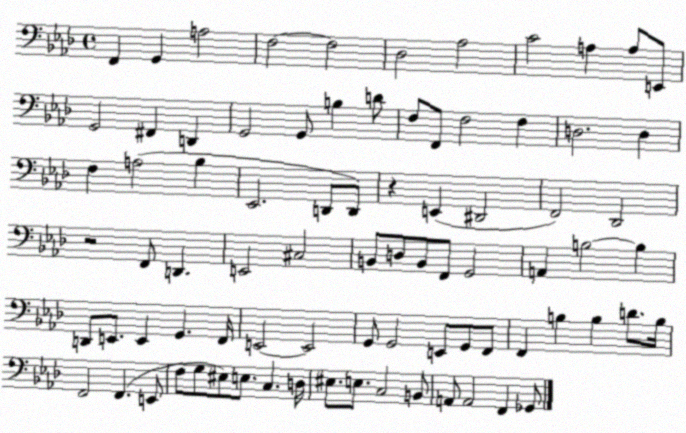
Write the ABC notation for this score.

X:1
T:
M:C
L:1/8
K:Ab clef=bass
F,,2 G,,2 =A,4 | F,4- F,4 | D,4 A,4 | C4 =A,2 =A, =E,, |
G,,4 ^F,,2 =D,,2 | G,,4 G,, =B,2 =D | F, F,, F,4 F,2 | =D,6 =D,2 |
F,2 (=A,4 B,2 | E,,6 =D,, =D,,) | z2 (=E,,2 ^D,,4 | F,,4) D,,4 |
z4 F,, =D,,3 | =E,,4 ^C,4 | =B,, =D, =B,, F,, G,,4 | =A,,2 =B,4- =B,2 |
=D,, =E,,3/2 =E,,2 G,,3 F,,/2 | =E,,4- =E,,4 | G,, G,,4 =E,, G,, F,, | F,,2 =B,2 =B,2 =D3/2 =B,/2 |
F,,4 (F,,3 =E,, | F, G, ^E,) =E,3/2 C,3 =D,/2 | ^E,3/2 =E,3/2 C,4 =B,, | =A,, =A,,4 F,,2 _G,, |]